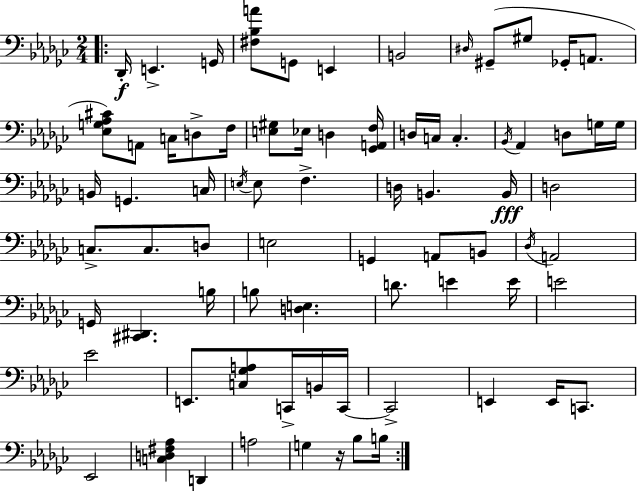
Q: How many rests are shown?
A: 1